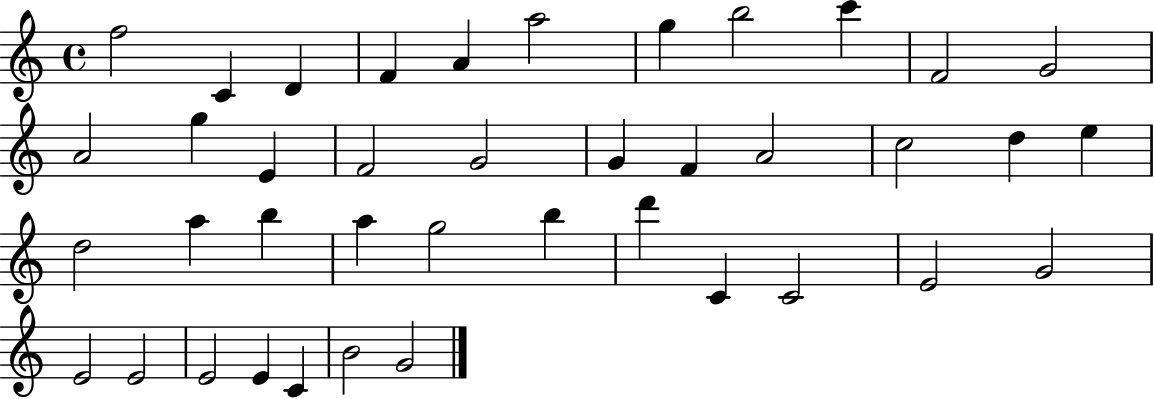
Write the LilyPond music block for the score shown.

{
  \clef treble
  \time 4/4
  \defaultTimeSignature
  \key c \major
  f''2 c'4 d'4 | f'4 a'4 a''2 | g''4 b''2 c'''4 | f'2 g'2 | \break a'2 g''4 e'4 | f'2 g'2 | g'4 f'4 a'2 | c''2 d''4 e''4 | \break d''2 a''4 b''4 | a''4 g''2 b''4 | d'''4 c'4 c'2 | e'2 g'2 | \break e'2 e'2 | e'2 e'4 c'4 | b'2 g'2 | \bar "|."
}